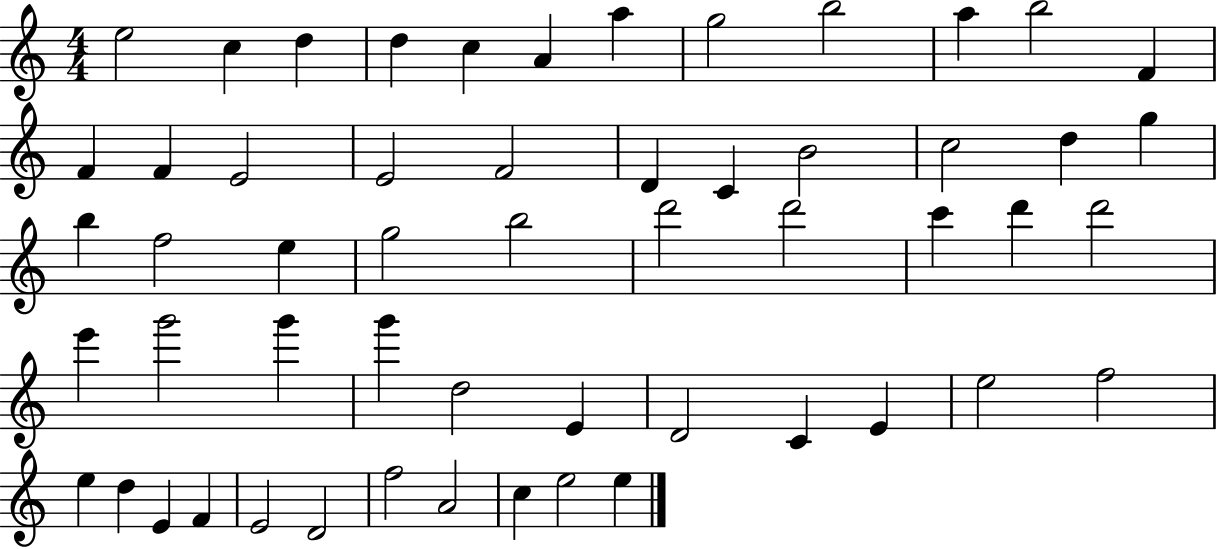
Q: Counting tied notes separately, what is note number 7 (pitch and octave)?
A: A5